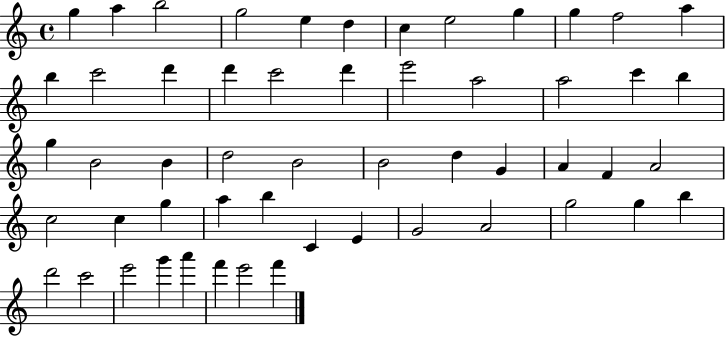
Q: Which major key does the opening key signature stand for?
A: C major